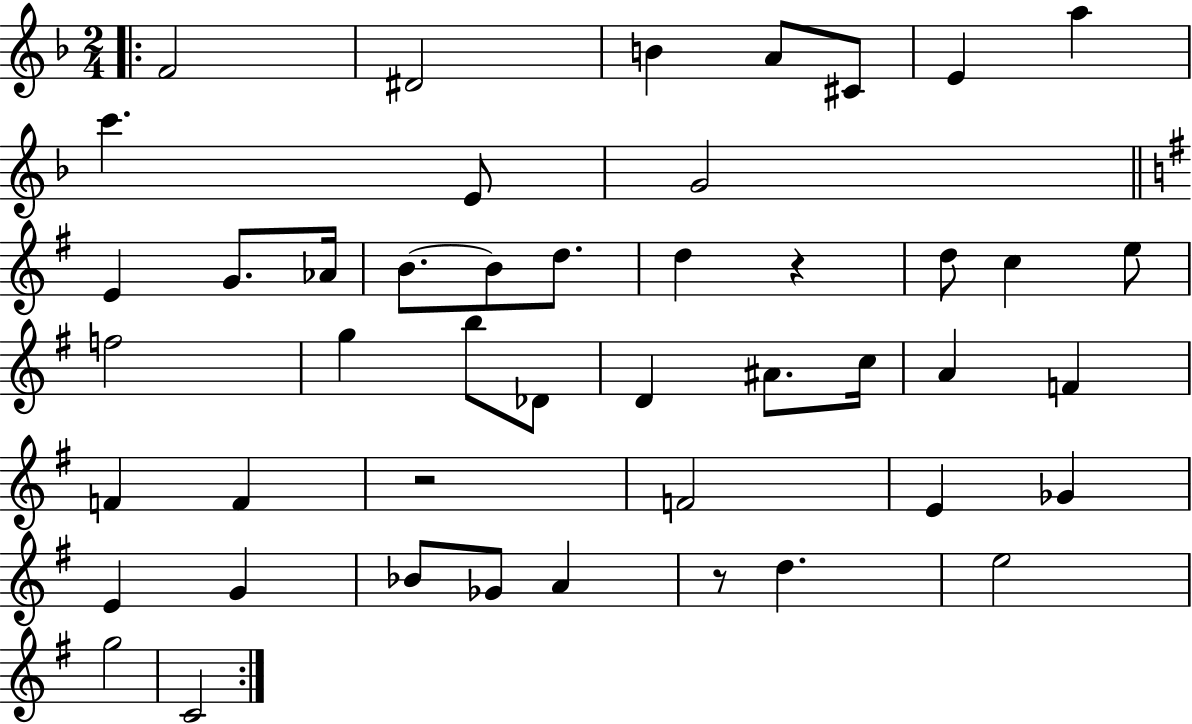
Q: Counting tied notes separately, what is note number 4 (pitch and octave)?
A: A4